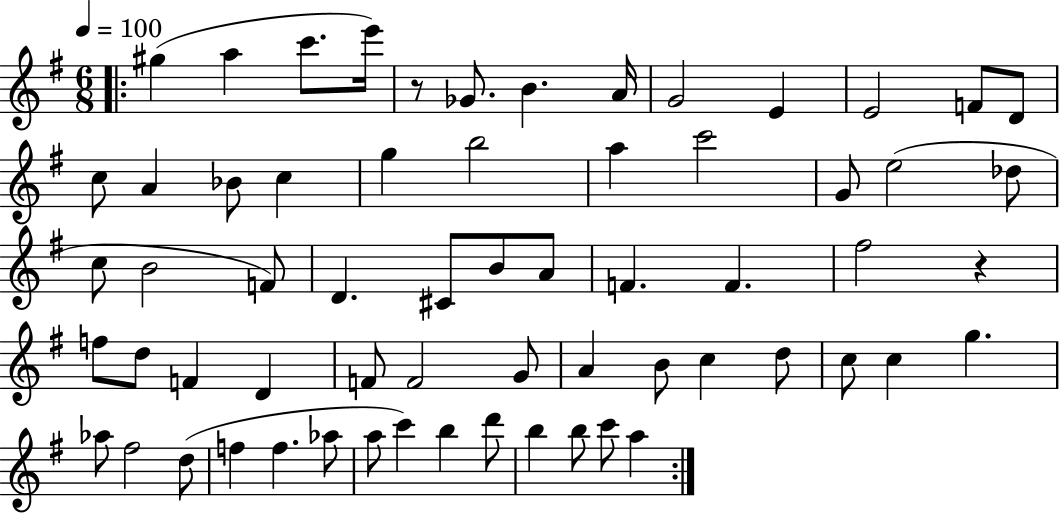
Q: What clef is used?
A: treble